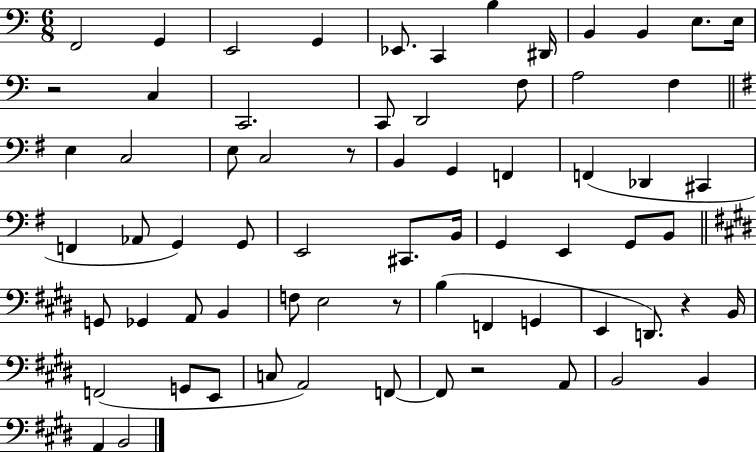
F2/h G2/q E2/h G2/q Eb2/e. C2/q B3/q D#2/s B2/q B2/q E3/e. E3/s R/h C3/q C2/h. C2/e D2/h F3/e A3/h F3/q E3/q C3/h E3/e C3/h R/e B2/q G2/q F2/q F2/q Db2/q C#2/q F2/q Ab2/e G2/q G2/e E2/h C#2/e. B2/s G2/q E2/q G2/e B2/e G2/e Gb2/q A2/e B2/q F3/e E3/h R/e B3/q F2/q G2/q E2/q D2/e. R/q B2/s F2/h G2/e E2/e C3/e A2/h F2/e F2/e R/h A2/e B2/h B2/q A2/q B2/h